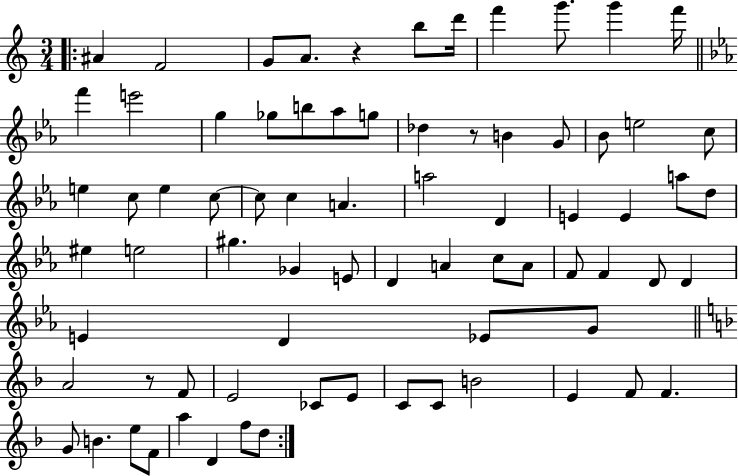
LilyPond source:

{
  \clef treble
  \numericTimeSignature
  \time 3/4
  \key c \major
  \repeat volta 2 { \bar ".|:" ais'4 f'2 | g'8 a'8. r4 b''8 d'''16 | f'''4 g'''8. g'''4 f'''16 | \bar "||" \break \key c \minor f'''4 e'''2 | g''4 ges''8 b''8 aes''8 g''8 | des''4 r8 b'4 g'8 | bes'8 e''2 c''8 | \break e''4 c''8 e''4 c''8~ | c''8 c''4 a'4. | a''2 d'4 | e'4 e'4 a''8 d''8 | \break eis''4 e''2 | gis''4. ges'4 e'8 | d'4 a'4 c''8 a'8 | f'8 f'4 d'8 d'4 | \break e'4 d'4 ees'8 g'8 | \bar "||" \break \key d \minor a'2 r8 f'8 | e'2 ces'8 e'8 | c'8 c'8 b'2 | e'4 f'8 f'4. | \break g'8 b'4. e''8 f'8 | a''4 d'4 f''8 d''8 | }
}